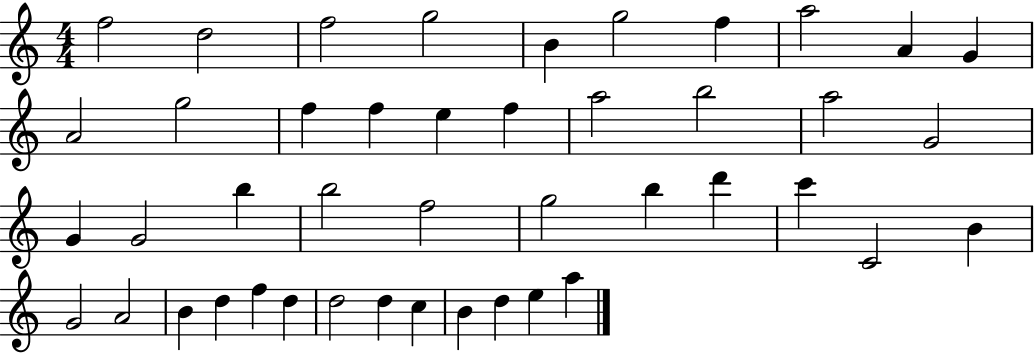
X:1
T:
M:4/4
L:1/8
K:C
f4 d4 | f4 g4 | B2 g4 f2 | a4 A2 G2 |
A4 g4 | f2 f2 e2 f2 | a4 b4 | a4 G4 |
G2 G4 b2 | b4 f4 | g4 b2 d'2 | c'2 C4 B2 |
G4 A4 | B2 d2 f2 d2 | d4 d2 c2 | B2 d2 e2 a2 |]